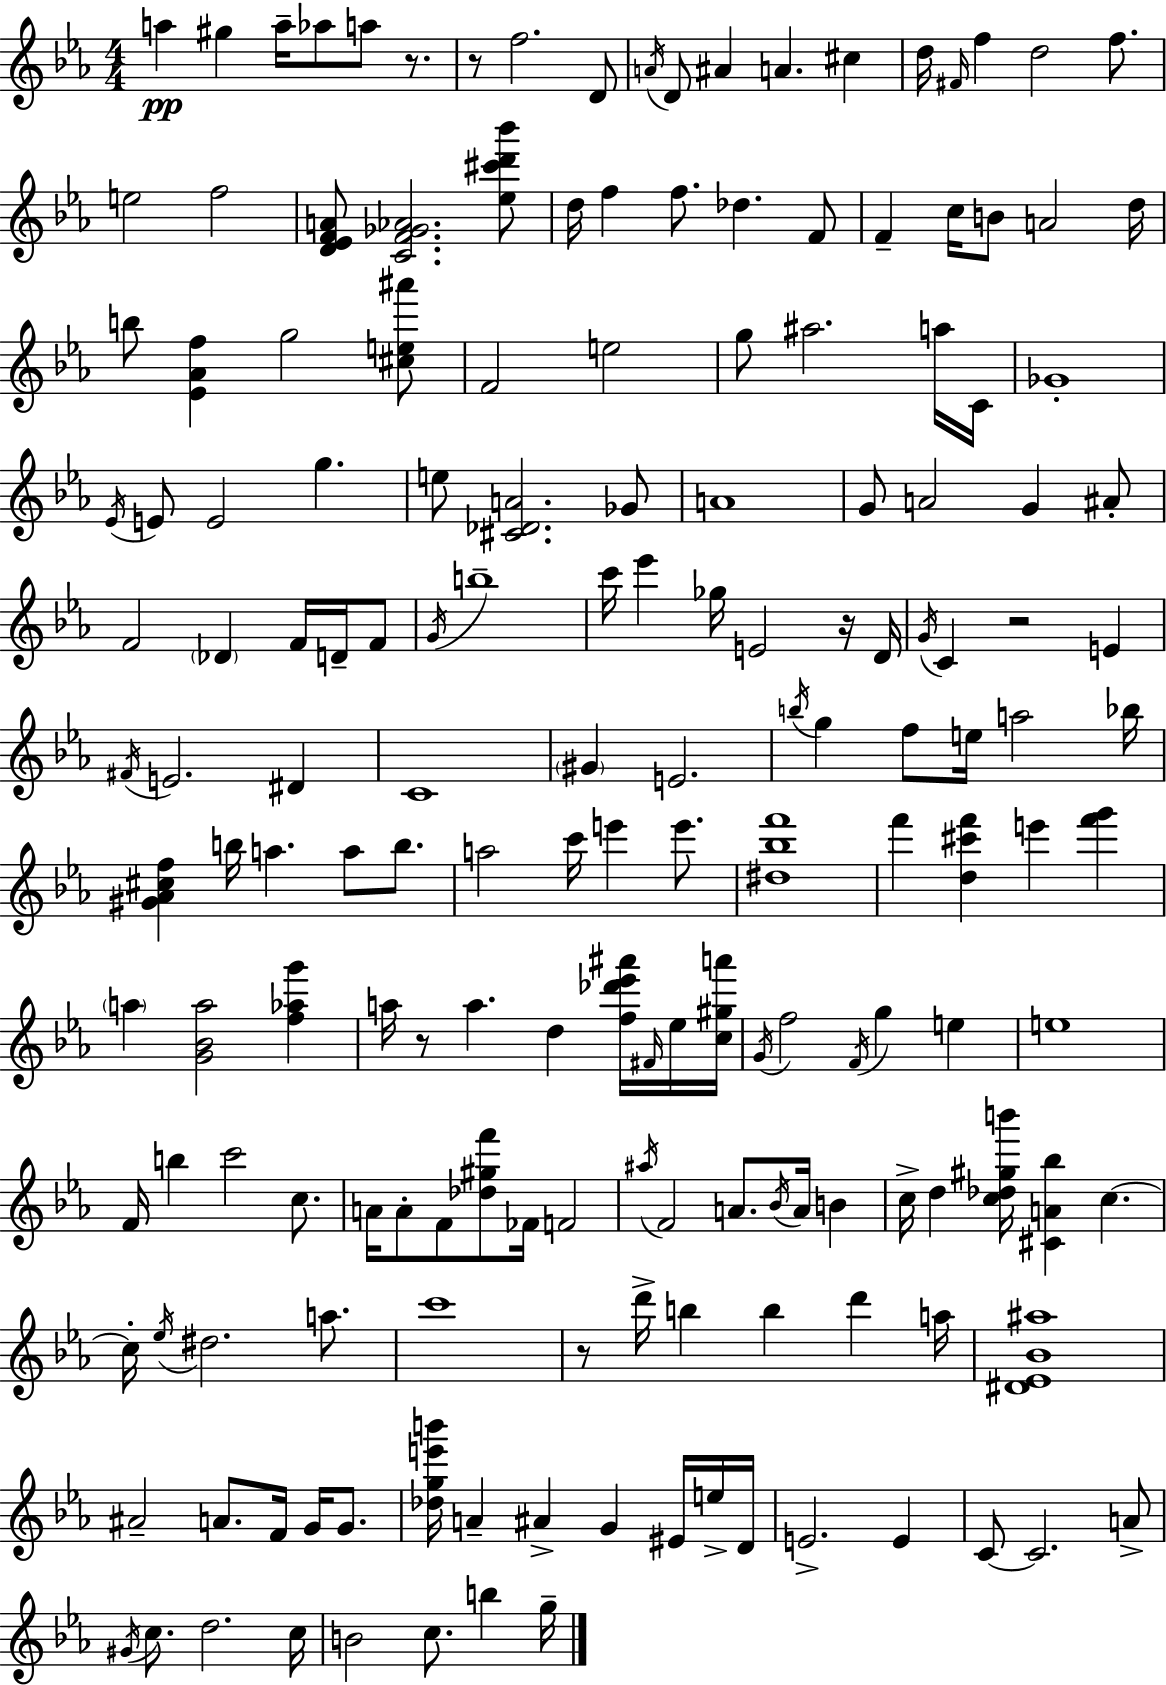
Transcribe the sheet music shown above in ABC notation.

X:1
T:
M:4/4
L:1/8
K:Eb
!pp!=a2 ^g2 !tenuto!=a/2 _a =a z3/2 | z f6 D | {/=A/2} D ^A2 =A3 ^c2 | d/2 {^F/2} =f2 d4 =f3/2 |
=e4 f4 | [DEF=A] [CF_G_A]6 [e^c'd'b'] | d/2 f2 f3/2 _d3 F | !tenuto!F2 c/2 =B =A4 d/2 |
=b [EAf]2 g4 [^c=e^a'] | F4 =e4 | g ^a6 =a/2 C/2 | ._G8 |
{/E/2} =E =E4 g3 | =e [^C_D=A]6 _G | =A8 | G =A4 G2 .^A |
F4 _D2 F/2 !tenuto!=D/2 F | {/G/2} !tenuto!=b8 | c'/2 e'2 _g/2 =E4 z/2 D/2 | {/G/2} C2 z4 =E2 |
{/^F/2} =E6 ^D2 | C8 | ^G2 =E6 | {/=b/2} g2 f =e/2 =a4 _b/2 |
[^GA^cf]2 =b/2 =a3 =a =b3/2 | =a4 c'/2 =e'2 =e'3/2 | [^dbf']8 | f'2 [d^c'f']2 =e'2 [f'g']2 |
=a2 [GB=a]4 [f_ag']2 | =a/2 z =a3 d2 [f_d'e'^a']/2 {^F/2} e/2 [c^g=a']/2 | {/G/2} f4 {/F/2} g2 =e2 | =e8 |
F/2 =b2 c'4 c3/2 | =A/2 .=A F [_d^gf'] _F/2 =F4 | {/^a/2} F4 =A3/2 {/B/2} =A/2 =B2 | !accent!c/2 d2 [c_d^g=b']/2 [^C=A_b]2 =c3- |
.c/2 {/e/2} ^d6 =a3/2 | c'8 | z !accent!d'/2 =b2 =b2 d'2 =a/2 | [^DEB^a]8 |
!tenuto!^A4 =A3/2 F/2 G/2 G3/2 | [_dg=e'=b']/2 !tenuto!=A2 !accent!^A2 G2 ^E/2 !accent!=e/2 =D/2 | !accent!=E6 =E2 | C- C6 !accent!=A |
{/^G/2} c3/2 d6 c/2 | =B4 c3/2 =b2 !tenuto!g/2 |]